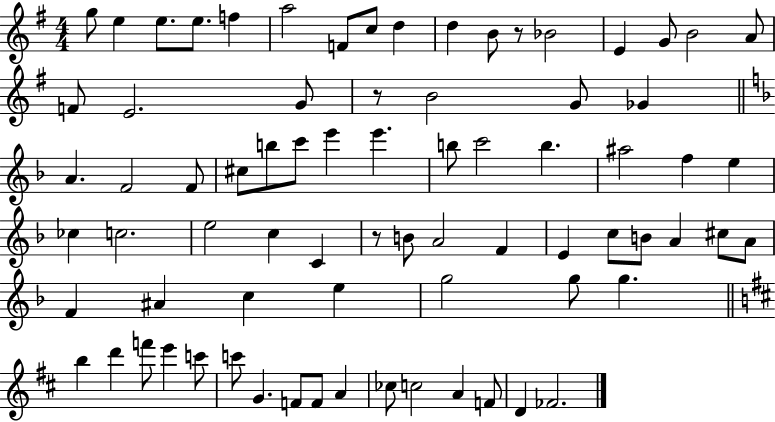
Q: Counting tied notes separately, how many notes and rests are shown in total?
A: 76